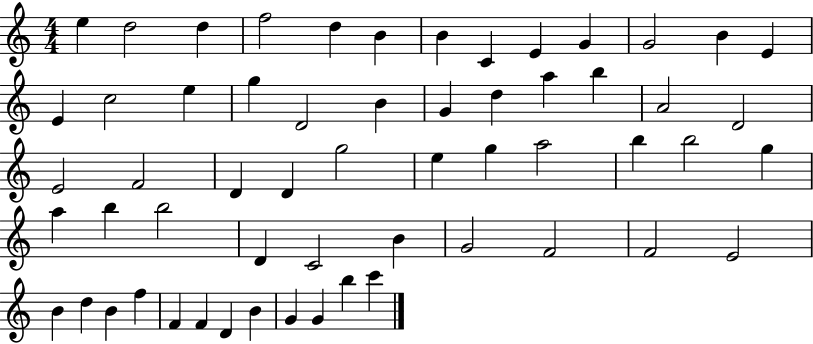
{
  \clef treble
  \numericTimeSignature
  \time 4/4
  \key c \major
  e''4 d''2 d''4 | f''2 d''4 b'4 | b'4 c'4 e'4 g'4 | g'2 b'4 e'4 | \break e'4 c''2 e''4 | g''4 d'2 b'4 | g'4 d''4 a''4 b''4 | a'2 d'2 | \break e'2 f'2 | d'4 d'4 g''2 | e''4 g''4 a''2 | b''4 b''2 g''4 | \break a''4 b''4 b''2 | d'4 c'2 b'4 | g'2 f'2 | f'2 e'2 | \break b'4 d''4 b'4 f''4 | f'4 f'4 d'4 b'4 | g'4 g'4 b''4 c'''4 | \bar "|."
}